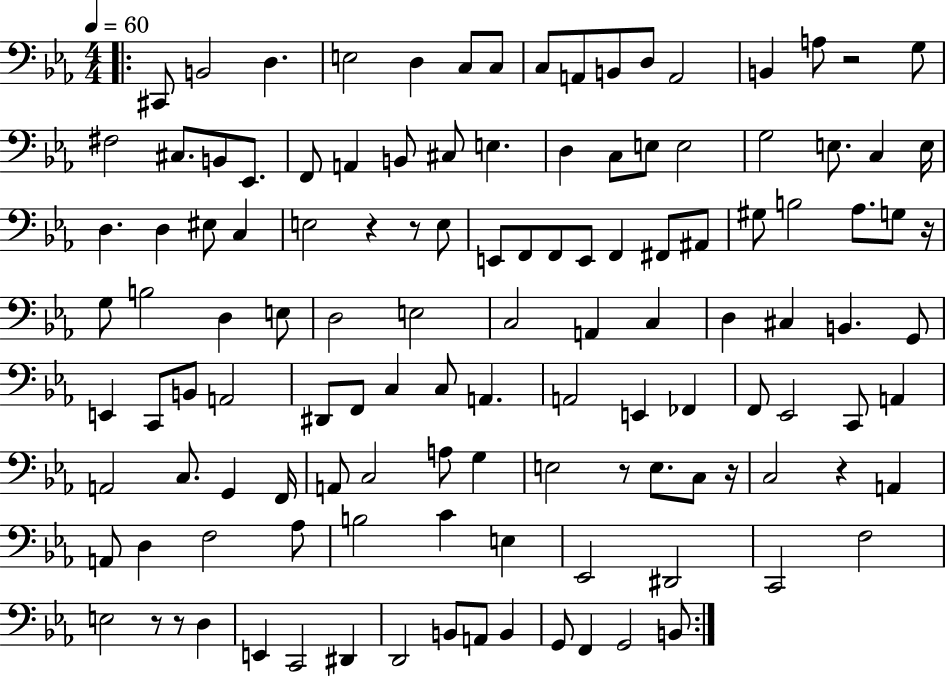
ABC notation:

X:1
T:
M:4/4
L:1/8
Q:1/4=60
K:Eb clef=bass
|: ^C,, =B,,4 D,3 | =E,4 D,2 C, C, | C, =A,, =B,, D, =A,,4 | =B,,2 =A, z4 G, |
^F,4 ^C,3/2 =B,, E,,3/2 | F,, =A,,2 =B,, ^C, =E,3 | D,2 C, =E, =E,4 | G,4 =E,3/2 C,2 =E,/2 |
D,3 D,2 ^E, C,2 | =E,4 z2 z =E, | =E,, F,, F,, =E,, F,,2 ^F,, ^A,, | ^G, =B,4 A,3/2 =G, z/2 |
G, =B,4 D,2 =E, | D,4 =E,4 | C,4 =A,,2 C,2 | D,2 ^C,2 =B,,3 G,, |
=E,,2 C,, =B,, =A,,4 | ^D,, F,, C,2 C, =A,,3 | =A,,4 =E,,2 _F,,2 | F,, E,,4 C,, =A,,2 |
=A,,4 C,3/2 G,,2 F,,/2 | =A,, C,4 =A, G,2 | =E,4 z =E,3/2 C, z/2 | C,4 z2 =A,,2 |
=A,, D,2 F,4 _A, | =B,4 C2 =E,2 | E,,4 ^D,,4 | C,,4 F,4 |
=E,4 z z D,2 | =E,,2 C,,4 ^D,,2 | D,,4 =B,, =A,, =B,,2 | G,, F,,2 G,,4 =B,, :|